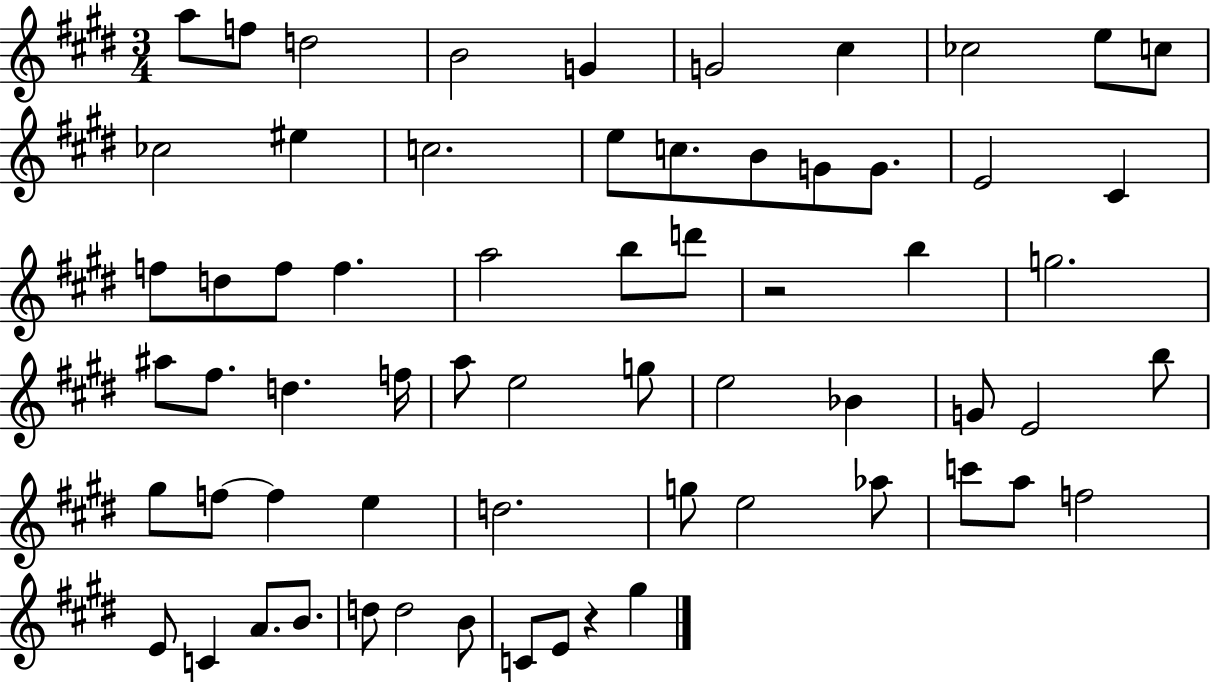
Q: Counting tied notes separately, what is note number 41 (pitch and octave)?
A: B5